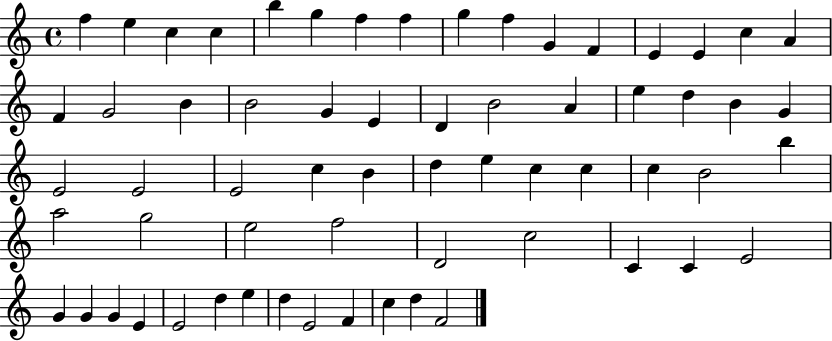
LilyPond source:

{
  \clef treble
  \time 4/4
  \defaultTimeSignature
  \key c \major
  f''4 e''4 c''4 c''4 | b''4 g''4 f''4 f''4 | g''4 f''4 g'4 f'4 | e'4 e'4 c''4 a'4 | \break f'4 g'2 b'4 | b'2 g'4 e'4 | d'4 b'2 a'4 | e''4 d''4 b'4 g'4 | \break e'2 e'2 | e'2 c''4 b'4 | d''4 e''4 c''4 c''4 | c''4 b'2 b''4 | \break a''2 g''2 | e''2 f''2 | d'2 c''2 | c'4 c'4 e'2 | \break g'4 g'4 g'4 e'4 | e'2 d''4 e''4 | d''4 e'2 f'4 | c''4 d''4 f'2 | \break \bar "|."
}